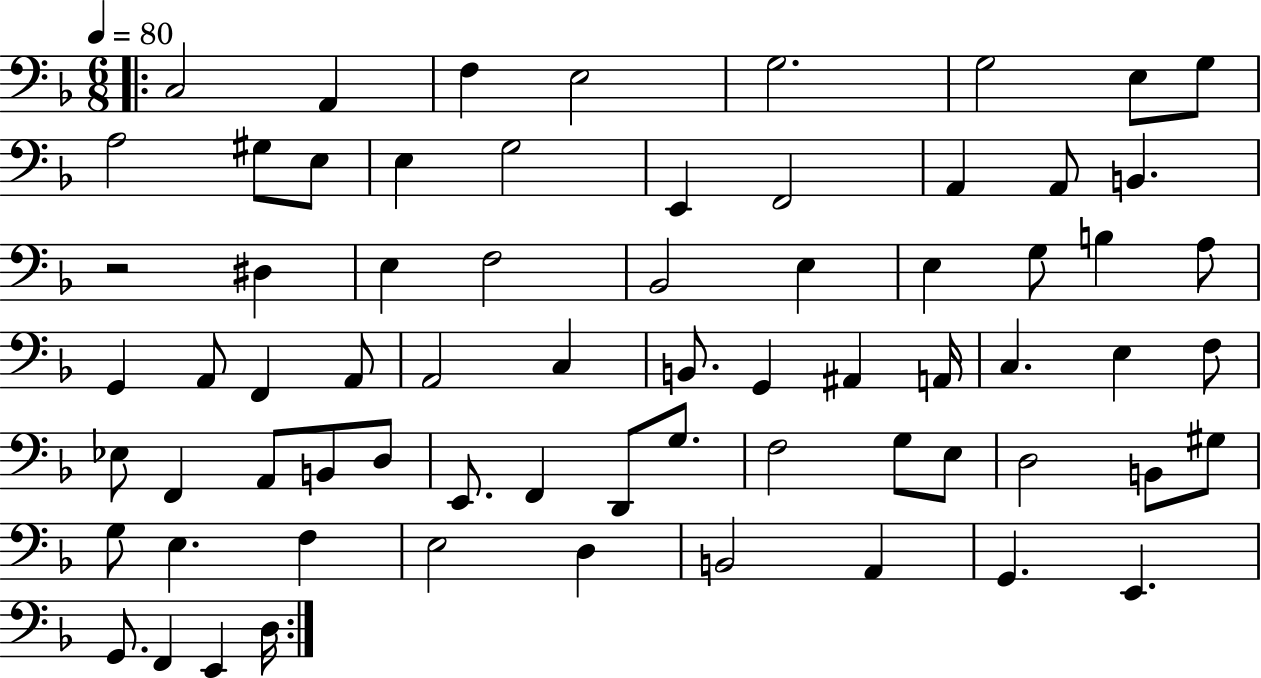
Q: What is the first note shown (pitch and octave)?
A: C3